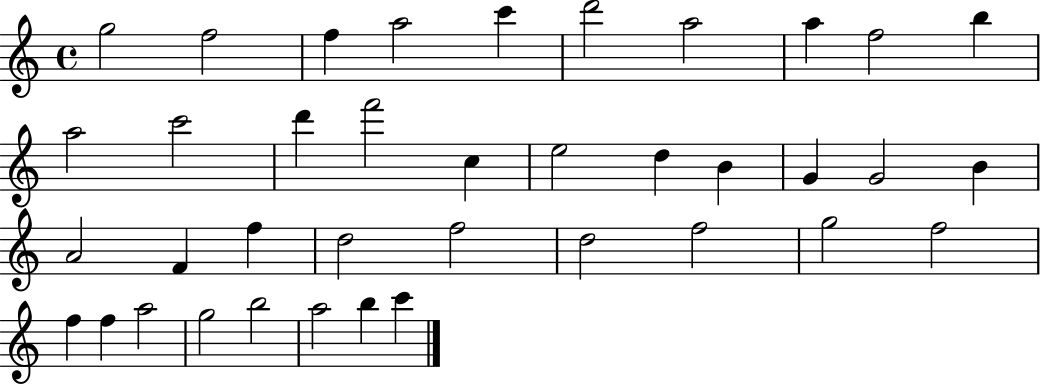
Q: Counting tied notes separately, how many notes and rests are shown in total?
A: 38